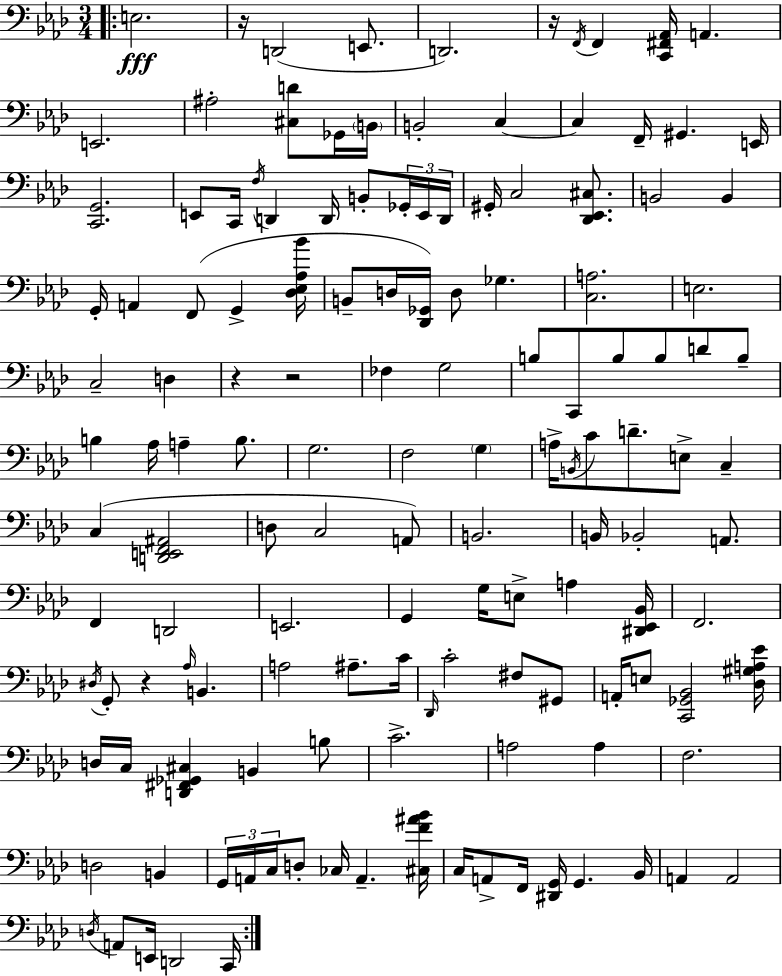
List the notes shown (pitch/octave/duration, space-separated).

E3/h. R/s D2/h E2/e. D2/h. R/s {F2/s} F2/q [C2,F#2,Ab2]/s A2/q. E2/h. A#3/h [C#3,D4]/e Gb2/s B2/s B2/h C3/q C3/q F2/s G#2/q. E2/s [C2,G2]/h. E2/e C2/s {F3/s} D2/q D2/s B2/e 3(Gb2/s E2/s D2/s) G#2/s C3/h [Db2,Eb2,C#3]/e. B2/h B2/q G2/s A2/q F2/e G2/q [Db3,Eb3,Ab3,Bb4]/s B2/e D3/s [Db2,Gb2]/s D3/e Gb3/q. [C3,A3]/h. E3/h. C3/h D3/q R/q R/h Fb3/q G3/h B3/e C2/e B3/e B3/e D4/e B3/e B3/q Ab3/s A3/q B3/e. G3/h. F3/h G3/q A3/s {B2/s} C4/e D4/e. E3/e C3/q C3/q [D2,E2,F2,A#2]/h D3/e C3/h A2/e B2/h. B2/s Bb2/h A2/e. F2/q D2/h E2/h. G2/q G3/s E3/e A3/q [D#2,Eb2,Bb2]/s F2/h. {D#3/s} G2/e R/q {Ab3/s} B2/q. A3/h A#3/e. C4/s {Db2/s} C4/h F#3/e G#2/e A2/s E3/e [C2,Gb2,Bb2]/h [Db3,G#3,A3,Eb4]/s D3/s C3/s [D2,F#2,Gb2,C#3]/q B2/q B3/e C4/h. A3/h A3/q F3/h. D3/h B2/q 3(G2/s A2/s C3/s) D3/e Cb3/s A2/q. [C#3,F4,A#4,Bb4]/s C3/s A2/e F2/s [D#2,G2]/s G2/q. Bb2/s A2/q A2/h {D3/s} A2/e E2/s D2/h C2/s